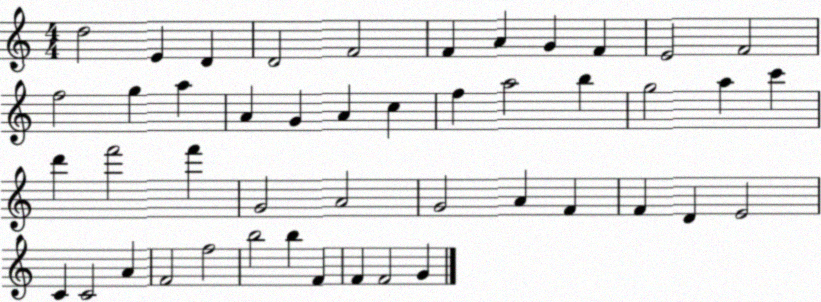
X:1
T:
M:4/4
L:1/8
K:C
d4 E2 D2 | D4 F4 | F2 A2 G2 F2 | E4 F4 |
f4 g2 a2 | A2 G2 A2 c2 | f2 a4 b2 | g4 a2 c'2 |
d'2 f'4 f'2 | G4 A4 | G4 A2 F2 | F2 D2 E4 |
C2 C4 A2 | F4 f4 | b4 b2 F2 | F2 F4 G2 |]